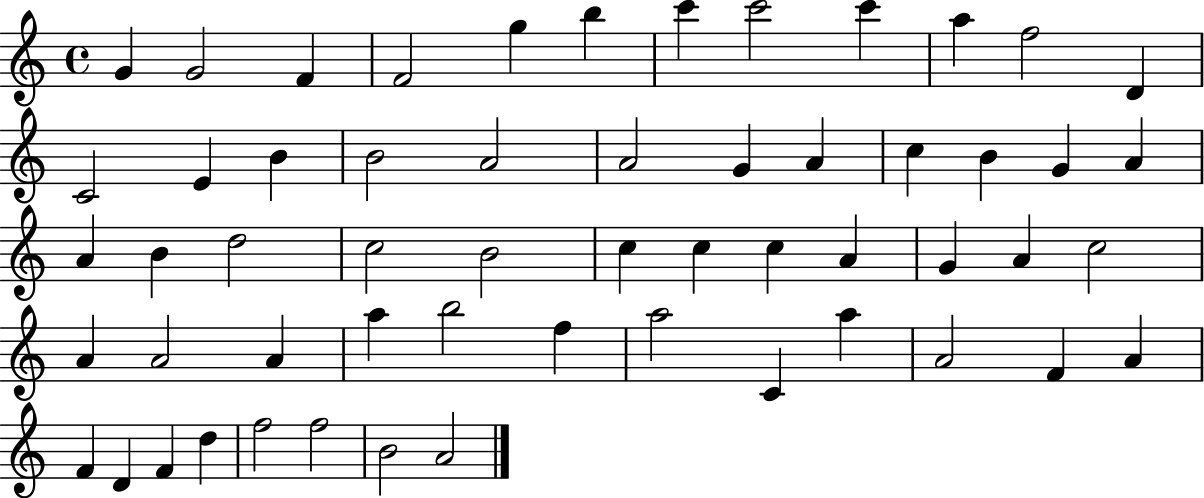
X:1
T:
M:C
L:1/8
K:C
G2 G4 F2 | F4 g2 b2 | c'2 c'4 c'2 | a2 f4 D2 |
C4 E2 B2 | B4 A4 | A4 G2 A2 | c2 B2 G2 A2 |
A2 B2 d4 | c4 B4 | c2 c2 c2 A2 | G2 A2 c4 |
A2 A4 A2 | a2 b4 f2 | a4 C2 a2 | A4 F2 A2 |
F2 D2 F2 d2 | f4 f4 | B4 A4 |]